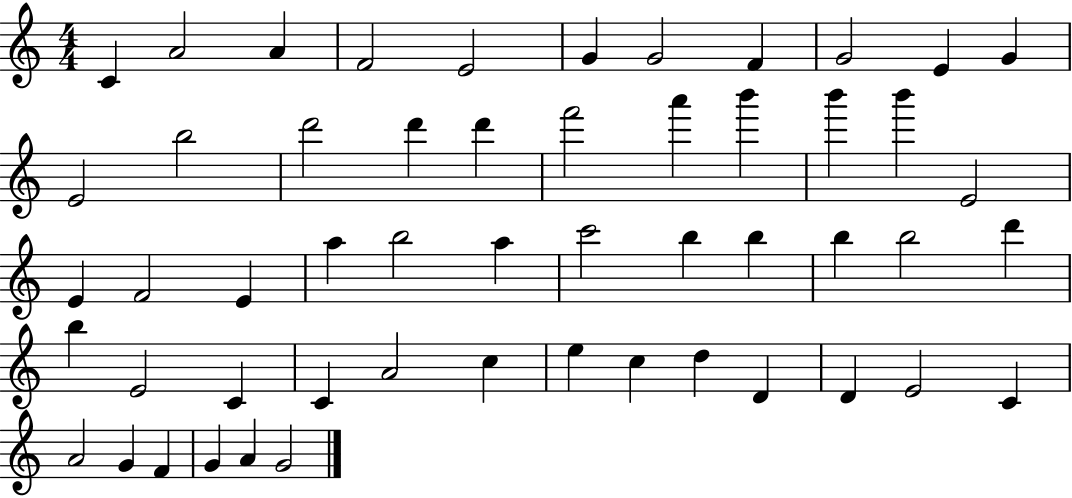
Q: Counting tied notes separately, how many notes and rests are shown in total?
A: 53